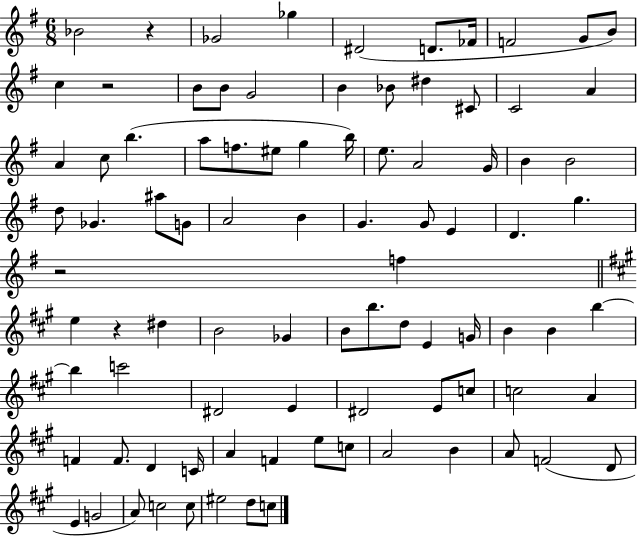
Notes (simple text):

Bb4/h R/q Gb4/h Gb5/q D#4/h D4/e. Fb4/s F4/h G4/e B4/e C5/q R/h B4/e B4/e G4/h B4/q Bb4/e D#5/q C#4/e C4/h A4/q A4/q C5/e B5/q. A5/e F5/e. E#5/e G5/q B5/s E5/e. A4/h G4/s B4/q B4/h D5/e Gb4/q. A#5/e G4/e A4/h B4/q G4/q. G4/e E4/q D4/q. G5/q. R/h F5/q E5/q R/q D#5/q B4/h Gb4/q B4/e B5/e. D5/e E4/q G4/s B4/q B4/q B5/q B5/q C6/h D#4/h E4/q D#4/h E4/e C5/e C5/h A4/q F4/q F4/e. D4/q C4/s A4/q F4/q E5/e C5/e A4/h B4/q A4/e F4/h D4/e E4/q G4/h A4/e C5/h C5/e E#5/h D5/e C5/e